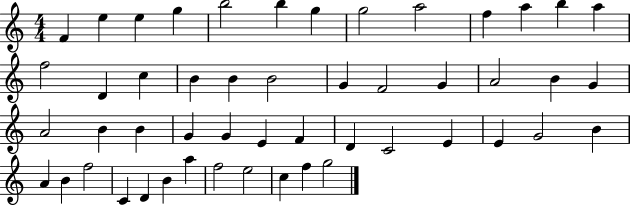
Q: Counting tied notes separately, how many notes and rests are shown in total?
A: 50